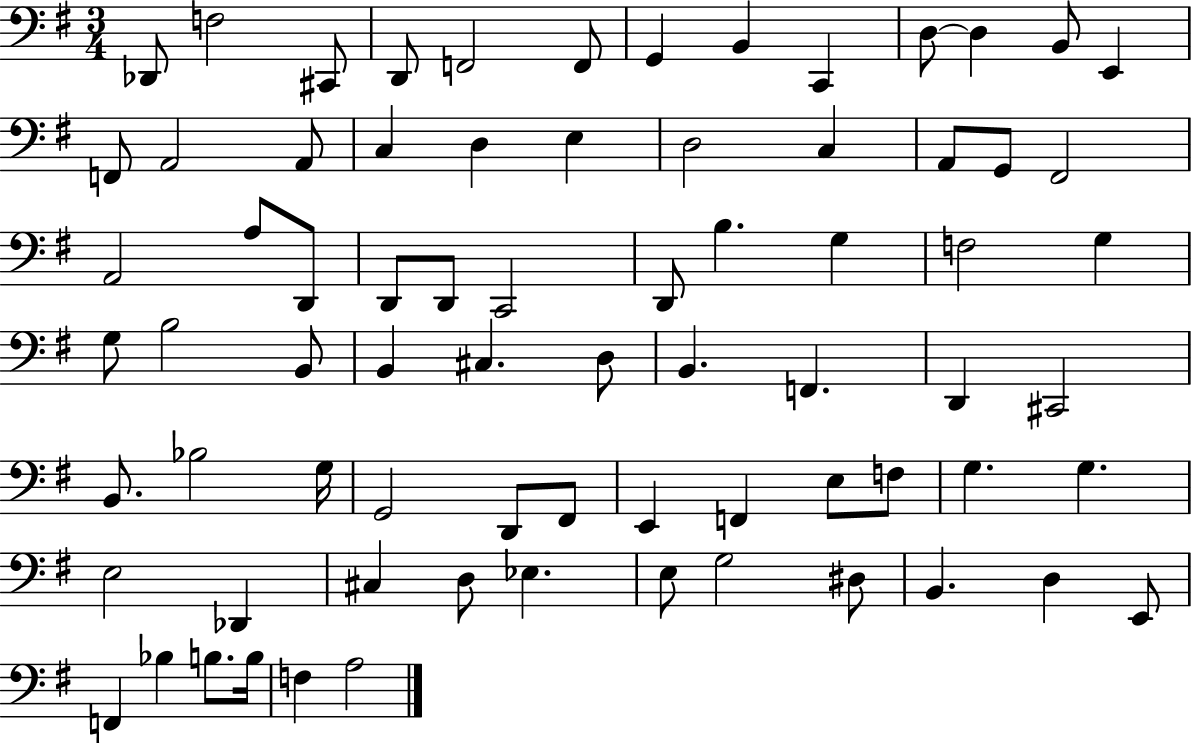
X:1
T:
M:3/4
L:1/8
K:G clef=bass
_D,, =F,4 ^C,, | D,, =F,,4 =F,, | G,,2 B,,2 C,,2 | D,- D,2 B,, E,,2 |
=F,, A,,4 A,, | C,2 D,2 E,2 | D,4 C,2 | A,, G,, F,,4 |
A,,4 A, D,, | D,, D,, C,,4 | D,, B,3 G,2 | =F,4 G,2 |
G, B,4 B,, | B,,2 ^C,3 D, | B,,3 =F,,3 | D,,2 ^C,,4 |
B,,3/2 _B,4 G,/2 | G,,4 D,, F,, | E,,2 =F,,2 E, =F, | G,3 G,3 |
E,4 _D,,2 | ^C,2 D, _E,3 | E, G,4 ^D, | B,,3 D,2 E,, |
=F,,2 _B,2 =B,3/2 =B,/2 | =F,2 A,4 |]